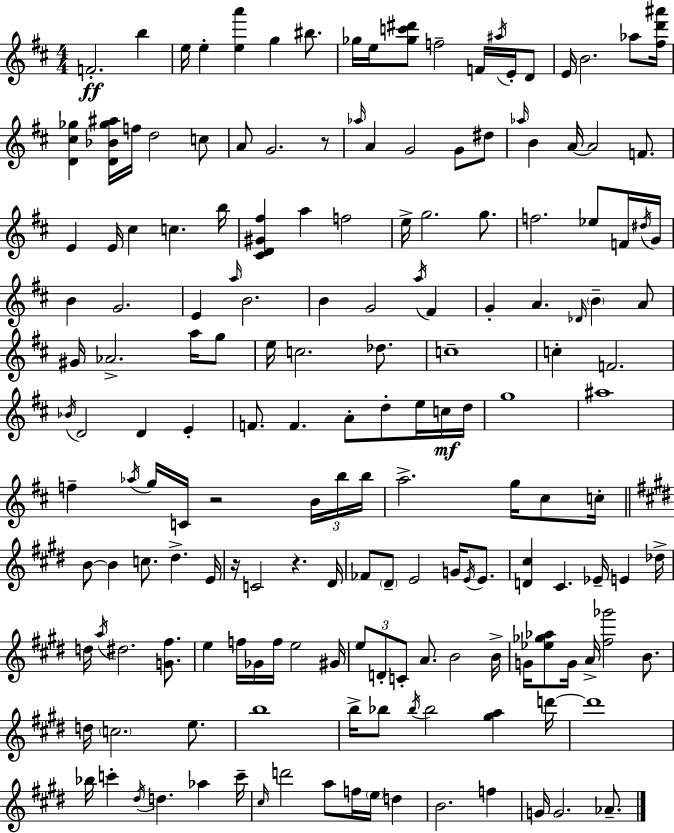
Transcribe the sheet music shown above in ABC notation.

X:1
T:
M:4/4
L:1/8
K:D
!ff!.=F6 b2 | e/2 .e2 [ea']2 g2 ^b3/2 | _g/2 e/2 [_g=c'^d'] !tenuto!=f4 =F/2 {/^a/2} .E/2 =D | E/2 B6 _a [fd'^a']/2 |
[Dc_g]2 [D_B_g^a]/2 =f/2 d4 =c | A G6 z | {_a/2} =A2 G4 G ^d | {_a/2} B2 =A/2- =A4 =F3/2 |
E2 E/2 c2 =c3 b/2 | [CD^Gf]2 a2 =f4 | !accent!e/2 g6 g3/2 | =f6 _e =F/2 {/^d/2} G/2 |
B2 G6 | E2 {a/2} B6 | B2 G4 {/a/2} F2 | .G2 A3 {_D/2} !tenuto!B2 A |
^G/2 !accent!_A6 =a/2 =g | e/2 =c6 _d3/2 | !tenuto!=c8 | .=c2 =F6 |
{/_B/2} D4 D2 .E2 | =F3/2 =F3 .A .d e/2 !mf!=c/2 d/2 | g8 | ^a8 |
!tenuto!=f2 {/_a/2} g/2 =C/2 z4 (3B/2 b/2 b/2 | !accent!a6 g/2 c .=c/2 ||
K:E
B- B2 =c3/2 !accent!d3 E/2 | z/2 =C4 z3 D/2 | _F !tenuto!D E4 =G/2 {/E/2} E3/2 | [=Dc]2 C3 !tenuto!_E/2 =E2 !accent!_d/2 |
=d/2 {/a/2} ^d6 [=Gf]3/2 | e2 =f/2 _G/2 =f/2 e4 ^G/2 | (3e .=D .=C A3/2 B4 !accent!B/2 | =G/2 [_e_g_a] =G/2 !accent!=A/2 [f_g']4 B3/2 |
=d/2 =c6 e3/2 | b8 | !accent!b/2 _b {/_b/2} _b4 [ga]2 =d'/2- | =d'8 |
_b/2 .=c'2 {/d/2} =d3 _a2 !tenuto!=c'/2 | {c/2} =d'4 a =f/2 e/2 =d2 | B6 =f2 | =G/2 =G6 !tenuto!_A3/2 |]